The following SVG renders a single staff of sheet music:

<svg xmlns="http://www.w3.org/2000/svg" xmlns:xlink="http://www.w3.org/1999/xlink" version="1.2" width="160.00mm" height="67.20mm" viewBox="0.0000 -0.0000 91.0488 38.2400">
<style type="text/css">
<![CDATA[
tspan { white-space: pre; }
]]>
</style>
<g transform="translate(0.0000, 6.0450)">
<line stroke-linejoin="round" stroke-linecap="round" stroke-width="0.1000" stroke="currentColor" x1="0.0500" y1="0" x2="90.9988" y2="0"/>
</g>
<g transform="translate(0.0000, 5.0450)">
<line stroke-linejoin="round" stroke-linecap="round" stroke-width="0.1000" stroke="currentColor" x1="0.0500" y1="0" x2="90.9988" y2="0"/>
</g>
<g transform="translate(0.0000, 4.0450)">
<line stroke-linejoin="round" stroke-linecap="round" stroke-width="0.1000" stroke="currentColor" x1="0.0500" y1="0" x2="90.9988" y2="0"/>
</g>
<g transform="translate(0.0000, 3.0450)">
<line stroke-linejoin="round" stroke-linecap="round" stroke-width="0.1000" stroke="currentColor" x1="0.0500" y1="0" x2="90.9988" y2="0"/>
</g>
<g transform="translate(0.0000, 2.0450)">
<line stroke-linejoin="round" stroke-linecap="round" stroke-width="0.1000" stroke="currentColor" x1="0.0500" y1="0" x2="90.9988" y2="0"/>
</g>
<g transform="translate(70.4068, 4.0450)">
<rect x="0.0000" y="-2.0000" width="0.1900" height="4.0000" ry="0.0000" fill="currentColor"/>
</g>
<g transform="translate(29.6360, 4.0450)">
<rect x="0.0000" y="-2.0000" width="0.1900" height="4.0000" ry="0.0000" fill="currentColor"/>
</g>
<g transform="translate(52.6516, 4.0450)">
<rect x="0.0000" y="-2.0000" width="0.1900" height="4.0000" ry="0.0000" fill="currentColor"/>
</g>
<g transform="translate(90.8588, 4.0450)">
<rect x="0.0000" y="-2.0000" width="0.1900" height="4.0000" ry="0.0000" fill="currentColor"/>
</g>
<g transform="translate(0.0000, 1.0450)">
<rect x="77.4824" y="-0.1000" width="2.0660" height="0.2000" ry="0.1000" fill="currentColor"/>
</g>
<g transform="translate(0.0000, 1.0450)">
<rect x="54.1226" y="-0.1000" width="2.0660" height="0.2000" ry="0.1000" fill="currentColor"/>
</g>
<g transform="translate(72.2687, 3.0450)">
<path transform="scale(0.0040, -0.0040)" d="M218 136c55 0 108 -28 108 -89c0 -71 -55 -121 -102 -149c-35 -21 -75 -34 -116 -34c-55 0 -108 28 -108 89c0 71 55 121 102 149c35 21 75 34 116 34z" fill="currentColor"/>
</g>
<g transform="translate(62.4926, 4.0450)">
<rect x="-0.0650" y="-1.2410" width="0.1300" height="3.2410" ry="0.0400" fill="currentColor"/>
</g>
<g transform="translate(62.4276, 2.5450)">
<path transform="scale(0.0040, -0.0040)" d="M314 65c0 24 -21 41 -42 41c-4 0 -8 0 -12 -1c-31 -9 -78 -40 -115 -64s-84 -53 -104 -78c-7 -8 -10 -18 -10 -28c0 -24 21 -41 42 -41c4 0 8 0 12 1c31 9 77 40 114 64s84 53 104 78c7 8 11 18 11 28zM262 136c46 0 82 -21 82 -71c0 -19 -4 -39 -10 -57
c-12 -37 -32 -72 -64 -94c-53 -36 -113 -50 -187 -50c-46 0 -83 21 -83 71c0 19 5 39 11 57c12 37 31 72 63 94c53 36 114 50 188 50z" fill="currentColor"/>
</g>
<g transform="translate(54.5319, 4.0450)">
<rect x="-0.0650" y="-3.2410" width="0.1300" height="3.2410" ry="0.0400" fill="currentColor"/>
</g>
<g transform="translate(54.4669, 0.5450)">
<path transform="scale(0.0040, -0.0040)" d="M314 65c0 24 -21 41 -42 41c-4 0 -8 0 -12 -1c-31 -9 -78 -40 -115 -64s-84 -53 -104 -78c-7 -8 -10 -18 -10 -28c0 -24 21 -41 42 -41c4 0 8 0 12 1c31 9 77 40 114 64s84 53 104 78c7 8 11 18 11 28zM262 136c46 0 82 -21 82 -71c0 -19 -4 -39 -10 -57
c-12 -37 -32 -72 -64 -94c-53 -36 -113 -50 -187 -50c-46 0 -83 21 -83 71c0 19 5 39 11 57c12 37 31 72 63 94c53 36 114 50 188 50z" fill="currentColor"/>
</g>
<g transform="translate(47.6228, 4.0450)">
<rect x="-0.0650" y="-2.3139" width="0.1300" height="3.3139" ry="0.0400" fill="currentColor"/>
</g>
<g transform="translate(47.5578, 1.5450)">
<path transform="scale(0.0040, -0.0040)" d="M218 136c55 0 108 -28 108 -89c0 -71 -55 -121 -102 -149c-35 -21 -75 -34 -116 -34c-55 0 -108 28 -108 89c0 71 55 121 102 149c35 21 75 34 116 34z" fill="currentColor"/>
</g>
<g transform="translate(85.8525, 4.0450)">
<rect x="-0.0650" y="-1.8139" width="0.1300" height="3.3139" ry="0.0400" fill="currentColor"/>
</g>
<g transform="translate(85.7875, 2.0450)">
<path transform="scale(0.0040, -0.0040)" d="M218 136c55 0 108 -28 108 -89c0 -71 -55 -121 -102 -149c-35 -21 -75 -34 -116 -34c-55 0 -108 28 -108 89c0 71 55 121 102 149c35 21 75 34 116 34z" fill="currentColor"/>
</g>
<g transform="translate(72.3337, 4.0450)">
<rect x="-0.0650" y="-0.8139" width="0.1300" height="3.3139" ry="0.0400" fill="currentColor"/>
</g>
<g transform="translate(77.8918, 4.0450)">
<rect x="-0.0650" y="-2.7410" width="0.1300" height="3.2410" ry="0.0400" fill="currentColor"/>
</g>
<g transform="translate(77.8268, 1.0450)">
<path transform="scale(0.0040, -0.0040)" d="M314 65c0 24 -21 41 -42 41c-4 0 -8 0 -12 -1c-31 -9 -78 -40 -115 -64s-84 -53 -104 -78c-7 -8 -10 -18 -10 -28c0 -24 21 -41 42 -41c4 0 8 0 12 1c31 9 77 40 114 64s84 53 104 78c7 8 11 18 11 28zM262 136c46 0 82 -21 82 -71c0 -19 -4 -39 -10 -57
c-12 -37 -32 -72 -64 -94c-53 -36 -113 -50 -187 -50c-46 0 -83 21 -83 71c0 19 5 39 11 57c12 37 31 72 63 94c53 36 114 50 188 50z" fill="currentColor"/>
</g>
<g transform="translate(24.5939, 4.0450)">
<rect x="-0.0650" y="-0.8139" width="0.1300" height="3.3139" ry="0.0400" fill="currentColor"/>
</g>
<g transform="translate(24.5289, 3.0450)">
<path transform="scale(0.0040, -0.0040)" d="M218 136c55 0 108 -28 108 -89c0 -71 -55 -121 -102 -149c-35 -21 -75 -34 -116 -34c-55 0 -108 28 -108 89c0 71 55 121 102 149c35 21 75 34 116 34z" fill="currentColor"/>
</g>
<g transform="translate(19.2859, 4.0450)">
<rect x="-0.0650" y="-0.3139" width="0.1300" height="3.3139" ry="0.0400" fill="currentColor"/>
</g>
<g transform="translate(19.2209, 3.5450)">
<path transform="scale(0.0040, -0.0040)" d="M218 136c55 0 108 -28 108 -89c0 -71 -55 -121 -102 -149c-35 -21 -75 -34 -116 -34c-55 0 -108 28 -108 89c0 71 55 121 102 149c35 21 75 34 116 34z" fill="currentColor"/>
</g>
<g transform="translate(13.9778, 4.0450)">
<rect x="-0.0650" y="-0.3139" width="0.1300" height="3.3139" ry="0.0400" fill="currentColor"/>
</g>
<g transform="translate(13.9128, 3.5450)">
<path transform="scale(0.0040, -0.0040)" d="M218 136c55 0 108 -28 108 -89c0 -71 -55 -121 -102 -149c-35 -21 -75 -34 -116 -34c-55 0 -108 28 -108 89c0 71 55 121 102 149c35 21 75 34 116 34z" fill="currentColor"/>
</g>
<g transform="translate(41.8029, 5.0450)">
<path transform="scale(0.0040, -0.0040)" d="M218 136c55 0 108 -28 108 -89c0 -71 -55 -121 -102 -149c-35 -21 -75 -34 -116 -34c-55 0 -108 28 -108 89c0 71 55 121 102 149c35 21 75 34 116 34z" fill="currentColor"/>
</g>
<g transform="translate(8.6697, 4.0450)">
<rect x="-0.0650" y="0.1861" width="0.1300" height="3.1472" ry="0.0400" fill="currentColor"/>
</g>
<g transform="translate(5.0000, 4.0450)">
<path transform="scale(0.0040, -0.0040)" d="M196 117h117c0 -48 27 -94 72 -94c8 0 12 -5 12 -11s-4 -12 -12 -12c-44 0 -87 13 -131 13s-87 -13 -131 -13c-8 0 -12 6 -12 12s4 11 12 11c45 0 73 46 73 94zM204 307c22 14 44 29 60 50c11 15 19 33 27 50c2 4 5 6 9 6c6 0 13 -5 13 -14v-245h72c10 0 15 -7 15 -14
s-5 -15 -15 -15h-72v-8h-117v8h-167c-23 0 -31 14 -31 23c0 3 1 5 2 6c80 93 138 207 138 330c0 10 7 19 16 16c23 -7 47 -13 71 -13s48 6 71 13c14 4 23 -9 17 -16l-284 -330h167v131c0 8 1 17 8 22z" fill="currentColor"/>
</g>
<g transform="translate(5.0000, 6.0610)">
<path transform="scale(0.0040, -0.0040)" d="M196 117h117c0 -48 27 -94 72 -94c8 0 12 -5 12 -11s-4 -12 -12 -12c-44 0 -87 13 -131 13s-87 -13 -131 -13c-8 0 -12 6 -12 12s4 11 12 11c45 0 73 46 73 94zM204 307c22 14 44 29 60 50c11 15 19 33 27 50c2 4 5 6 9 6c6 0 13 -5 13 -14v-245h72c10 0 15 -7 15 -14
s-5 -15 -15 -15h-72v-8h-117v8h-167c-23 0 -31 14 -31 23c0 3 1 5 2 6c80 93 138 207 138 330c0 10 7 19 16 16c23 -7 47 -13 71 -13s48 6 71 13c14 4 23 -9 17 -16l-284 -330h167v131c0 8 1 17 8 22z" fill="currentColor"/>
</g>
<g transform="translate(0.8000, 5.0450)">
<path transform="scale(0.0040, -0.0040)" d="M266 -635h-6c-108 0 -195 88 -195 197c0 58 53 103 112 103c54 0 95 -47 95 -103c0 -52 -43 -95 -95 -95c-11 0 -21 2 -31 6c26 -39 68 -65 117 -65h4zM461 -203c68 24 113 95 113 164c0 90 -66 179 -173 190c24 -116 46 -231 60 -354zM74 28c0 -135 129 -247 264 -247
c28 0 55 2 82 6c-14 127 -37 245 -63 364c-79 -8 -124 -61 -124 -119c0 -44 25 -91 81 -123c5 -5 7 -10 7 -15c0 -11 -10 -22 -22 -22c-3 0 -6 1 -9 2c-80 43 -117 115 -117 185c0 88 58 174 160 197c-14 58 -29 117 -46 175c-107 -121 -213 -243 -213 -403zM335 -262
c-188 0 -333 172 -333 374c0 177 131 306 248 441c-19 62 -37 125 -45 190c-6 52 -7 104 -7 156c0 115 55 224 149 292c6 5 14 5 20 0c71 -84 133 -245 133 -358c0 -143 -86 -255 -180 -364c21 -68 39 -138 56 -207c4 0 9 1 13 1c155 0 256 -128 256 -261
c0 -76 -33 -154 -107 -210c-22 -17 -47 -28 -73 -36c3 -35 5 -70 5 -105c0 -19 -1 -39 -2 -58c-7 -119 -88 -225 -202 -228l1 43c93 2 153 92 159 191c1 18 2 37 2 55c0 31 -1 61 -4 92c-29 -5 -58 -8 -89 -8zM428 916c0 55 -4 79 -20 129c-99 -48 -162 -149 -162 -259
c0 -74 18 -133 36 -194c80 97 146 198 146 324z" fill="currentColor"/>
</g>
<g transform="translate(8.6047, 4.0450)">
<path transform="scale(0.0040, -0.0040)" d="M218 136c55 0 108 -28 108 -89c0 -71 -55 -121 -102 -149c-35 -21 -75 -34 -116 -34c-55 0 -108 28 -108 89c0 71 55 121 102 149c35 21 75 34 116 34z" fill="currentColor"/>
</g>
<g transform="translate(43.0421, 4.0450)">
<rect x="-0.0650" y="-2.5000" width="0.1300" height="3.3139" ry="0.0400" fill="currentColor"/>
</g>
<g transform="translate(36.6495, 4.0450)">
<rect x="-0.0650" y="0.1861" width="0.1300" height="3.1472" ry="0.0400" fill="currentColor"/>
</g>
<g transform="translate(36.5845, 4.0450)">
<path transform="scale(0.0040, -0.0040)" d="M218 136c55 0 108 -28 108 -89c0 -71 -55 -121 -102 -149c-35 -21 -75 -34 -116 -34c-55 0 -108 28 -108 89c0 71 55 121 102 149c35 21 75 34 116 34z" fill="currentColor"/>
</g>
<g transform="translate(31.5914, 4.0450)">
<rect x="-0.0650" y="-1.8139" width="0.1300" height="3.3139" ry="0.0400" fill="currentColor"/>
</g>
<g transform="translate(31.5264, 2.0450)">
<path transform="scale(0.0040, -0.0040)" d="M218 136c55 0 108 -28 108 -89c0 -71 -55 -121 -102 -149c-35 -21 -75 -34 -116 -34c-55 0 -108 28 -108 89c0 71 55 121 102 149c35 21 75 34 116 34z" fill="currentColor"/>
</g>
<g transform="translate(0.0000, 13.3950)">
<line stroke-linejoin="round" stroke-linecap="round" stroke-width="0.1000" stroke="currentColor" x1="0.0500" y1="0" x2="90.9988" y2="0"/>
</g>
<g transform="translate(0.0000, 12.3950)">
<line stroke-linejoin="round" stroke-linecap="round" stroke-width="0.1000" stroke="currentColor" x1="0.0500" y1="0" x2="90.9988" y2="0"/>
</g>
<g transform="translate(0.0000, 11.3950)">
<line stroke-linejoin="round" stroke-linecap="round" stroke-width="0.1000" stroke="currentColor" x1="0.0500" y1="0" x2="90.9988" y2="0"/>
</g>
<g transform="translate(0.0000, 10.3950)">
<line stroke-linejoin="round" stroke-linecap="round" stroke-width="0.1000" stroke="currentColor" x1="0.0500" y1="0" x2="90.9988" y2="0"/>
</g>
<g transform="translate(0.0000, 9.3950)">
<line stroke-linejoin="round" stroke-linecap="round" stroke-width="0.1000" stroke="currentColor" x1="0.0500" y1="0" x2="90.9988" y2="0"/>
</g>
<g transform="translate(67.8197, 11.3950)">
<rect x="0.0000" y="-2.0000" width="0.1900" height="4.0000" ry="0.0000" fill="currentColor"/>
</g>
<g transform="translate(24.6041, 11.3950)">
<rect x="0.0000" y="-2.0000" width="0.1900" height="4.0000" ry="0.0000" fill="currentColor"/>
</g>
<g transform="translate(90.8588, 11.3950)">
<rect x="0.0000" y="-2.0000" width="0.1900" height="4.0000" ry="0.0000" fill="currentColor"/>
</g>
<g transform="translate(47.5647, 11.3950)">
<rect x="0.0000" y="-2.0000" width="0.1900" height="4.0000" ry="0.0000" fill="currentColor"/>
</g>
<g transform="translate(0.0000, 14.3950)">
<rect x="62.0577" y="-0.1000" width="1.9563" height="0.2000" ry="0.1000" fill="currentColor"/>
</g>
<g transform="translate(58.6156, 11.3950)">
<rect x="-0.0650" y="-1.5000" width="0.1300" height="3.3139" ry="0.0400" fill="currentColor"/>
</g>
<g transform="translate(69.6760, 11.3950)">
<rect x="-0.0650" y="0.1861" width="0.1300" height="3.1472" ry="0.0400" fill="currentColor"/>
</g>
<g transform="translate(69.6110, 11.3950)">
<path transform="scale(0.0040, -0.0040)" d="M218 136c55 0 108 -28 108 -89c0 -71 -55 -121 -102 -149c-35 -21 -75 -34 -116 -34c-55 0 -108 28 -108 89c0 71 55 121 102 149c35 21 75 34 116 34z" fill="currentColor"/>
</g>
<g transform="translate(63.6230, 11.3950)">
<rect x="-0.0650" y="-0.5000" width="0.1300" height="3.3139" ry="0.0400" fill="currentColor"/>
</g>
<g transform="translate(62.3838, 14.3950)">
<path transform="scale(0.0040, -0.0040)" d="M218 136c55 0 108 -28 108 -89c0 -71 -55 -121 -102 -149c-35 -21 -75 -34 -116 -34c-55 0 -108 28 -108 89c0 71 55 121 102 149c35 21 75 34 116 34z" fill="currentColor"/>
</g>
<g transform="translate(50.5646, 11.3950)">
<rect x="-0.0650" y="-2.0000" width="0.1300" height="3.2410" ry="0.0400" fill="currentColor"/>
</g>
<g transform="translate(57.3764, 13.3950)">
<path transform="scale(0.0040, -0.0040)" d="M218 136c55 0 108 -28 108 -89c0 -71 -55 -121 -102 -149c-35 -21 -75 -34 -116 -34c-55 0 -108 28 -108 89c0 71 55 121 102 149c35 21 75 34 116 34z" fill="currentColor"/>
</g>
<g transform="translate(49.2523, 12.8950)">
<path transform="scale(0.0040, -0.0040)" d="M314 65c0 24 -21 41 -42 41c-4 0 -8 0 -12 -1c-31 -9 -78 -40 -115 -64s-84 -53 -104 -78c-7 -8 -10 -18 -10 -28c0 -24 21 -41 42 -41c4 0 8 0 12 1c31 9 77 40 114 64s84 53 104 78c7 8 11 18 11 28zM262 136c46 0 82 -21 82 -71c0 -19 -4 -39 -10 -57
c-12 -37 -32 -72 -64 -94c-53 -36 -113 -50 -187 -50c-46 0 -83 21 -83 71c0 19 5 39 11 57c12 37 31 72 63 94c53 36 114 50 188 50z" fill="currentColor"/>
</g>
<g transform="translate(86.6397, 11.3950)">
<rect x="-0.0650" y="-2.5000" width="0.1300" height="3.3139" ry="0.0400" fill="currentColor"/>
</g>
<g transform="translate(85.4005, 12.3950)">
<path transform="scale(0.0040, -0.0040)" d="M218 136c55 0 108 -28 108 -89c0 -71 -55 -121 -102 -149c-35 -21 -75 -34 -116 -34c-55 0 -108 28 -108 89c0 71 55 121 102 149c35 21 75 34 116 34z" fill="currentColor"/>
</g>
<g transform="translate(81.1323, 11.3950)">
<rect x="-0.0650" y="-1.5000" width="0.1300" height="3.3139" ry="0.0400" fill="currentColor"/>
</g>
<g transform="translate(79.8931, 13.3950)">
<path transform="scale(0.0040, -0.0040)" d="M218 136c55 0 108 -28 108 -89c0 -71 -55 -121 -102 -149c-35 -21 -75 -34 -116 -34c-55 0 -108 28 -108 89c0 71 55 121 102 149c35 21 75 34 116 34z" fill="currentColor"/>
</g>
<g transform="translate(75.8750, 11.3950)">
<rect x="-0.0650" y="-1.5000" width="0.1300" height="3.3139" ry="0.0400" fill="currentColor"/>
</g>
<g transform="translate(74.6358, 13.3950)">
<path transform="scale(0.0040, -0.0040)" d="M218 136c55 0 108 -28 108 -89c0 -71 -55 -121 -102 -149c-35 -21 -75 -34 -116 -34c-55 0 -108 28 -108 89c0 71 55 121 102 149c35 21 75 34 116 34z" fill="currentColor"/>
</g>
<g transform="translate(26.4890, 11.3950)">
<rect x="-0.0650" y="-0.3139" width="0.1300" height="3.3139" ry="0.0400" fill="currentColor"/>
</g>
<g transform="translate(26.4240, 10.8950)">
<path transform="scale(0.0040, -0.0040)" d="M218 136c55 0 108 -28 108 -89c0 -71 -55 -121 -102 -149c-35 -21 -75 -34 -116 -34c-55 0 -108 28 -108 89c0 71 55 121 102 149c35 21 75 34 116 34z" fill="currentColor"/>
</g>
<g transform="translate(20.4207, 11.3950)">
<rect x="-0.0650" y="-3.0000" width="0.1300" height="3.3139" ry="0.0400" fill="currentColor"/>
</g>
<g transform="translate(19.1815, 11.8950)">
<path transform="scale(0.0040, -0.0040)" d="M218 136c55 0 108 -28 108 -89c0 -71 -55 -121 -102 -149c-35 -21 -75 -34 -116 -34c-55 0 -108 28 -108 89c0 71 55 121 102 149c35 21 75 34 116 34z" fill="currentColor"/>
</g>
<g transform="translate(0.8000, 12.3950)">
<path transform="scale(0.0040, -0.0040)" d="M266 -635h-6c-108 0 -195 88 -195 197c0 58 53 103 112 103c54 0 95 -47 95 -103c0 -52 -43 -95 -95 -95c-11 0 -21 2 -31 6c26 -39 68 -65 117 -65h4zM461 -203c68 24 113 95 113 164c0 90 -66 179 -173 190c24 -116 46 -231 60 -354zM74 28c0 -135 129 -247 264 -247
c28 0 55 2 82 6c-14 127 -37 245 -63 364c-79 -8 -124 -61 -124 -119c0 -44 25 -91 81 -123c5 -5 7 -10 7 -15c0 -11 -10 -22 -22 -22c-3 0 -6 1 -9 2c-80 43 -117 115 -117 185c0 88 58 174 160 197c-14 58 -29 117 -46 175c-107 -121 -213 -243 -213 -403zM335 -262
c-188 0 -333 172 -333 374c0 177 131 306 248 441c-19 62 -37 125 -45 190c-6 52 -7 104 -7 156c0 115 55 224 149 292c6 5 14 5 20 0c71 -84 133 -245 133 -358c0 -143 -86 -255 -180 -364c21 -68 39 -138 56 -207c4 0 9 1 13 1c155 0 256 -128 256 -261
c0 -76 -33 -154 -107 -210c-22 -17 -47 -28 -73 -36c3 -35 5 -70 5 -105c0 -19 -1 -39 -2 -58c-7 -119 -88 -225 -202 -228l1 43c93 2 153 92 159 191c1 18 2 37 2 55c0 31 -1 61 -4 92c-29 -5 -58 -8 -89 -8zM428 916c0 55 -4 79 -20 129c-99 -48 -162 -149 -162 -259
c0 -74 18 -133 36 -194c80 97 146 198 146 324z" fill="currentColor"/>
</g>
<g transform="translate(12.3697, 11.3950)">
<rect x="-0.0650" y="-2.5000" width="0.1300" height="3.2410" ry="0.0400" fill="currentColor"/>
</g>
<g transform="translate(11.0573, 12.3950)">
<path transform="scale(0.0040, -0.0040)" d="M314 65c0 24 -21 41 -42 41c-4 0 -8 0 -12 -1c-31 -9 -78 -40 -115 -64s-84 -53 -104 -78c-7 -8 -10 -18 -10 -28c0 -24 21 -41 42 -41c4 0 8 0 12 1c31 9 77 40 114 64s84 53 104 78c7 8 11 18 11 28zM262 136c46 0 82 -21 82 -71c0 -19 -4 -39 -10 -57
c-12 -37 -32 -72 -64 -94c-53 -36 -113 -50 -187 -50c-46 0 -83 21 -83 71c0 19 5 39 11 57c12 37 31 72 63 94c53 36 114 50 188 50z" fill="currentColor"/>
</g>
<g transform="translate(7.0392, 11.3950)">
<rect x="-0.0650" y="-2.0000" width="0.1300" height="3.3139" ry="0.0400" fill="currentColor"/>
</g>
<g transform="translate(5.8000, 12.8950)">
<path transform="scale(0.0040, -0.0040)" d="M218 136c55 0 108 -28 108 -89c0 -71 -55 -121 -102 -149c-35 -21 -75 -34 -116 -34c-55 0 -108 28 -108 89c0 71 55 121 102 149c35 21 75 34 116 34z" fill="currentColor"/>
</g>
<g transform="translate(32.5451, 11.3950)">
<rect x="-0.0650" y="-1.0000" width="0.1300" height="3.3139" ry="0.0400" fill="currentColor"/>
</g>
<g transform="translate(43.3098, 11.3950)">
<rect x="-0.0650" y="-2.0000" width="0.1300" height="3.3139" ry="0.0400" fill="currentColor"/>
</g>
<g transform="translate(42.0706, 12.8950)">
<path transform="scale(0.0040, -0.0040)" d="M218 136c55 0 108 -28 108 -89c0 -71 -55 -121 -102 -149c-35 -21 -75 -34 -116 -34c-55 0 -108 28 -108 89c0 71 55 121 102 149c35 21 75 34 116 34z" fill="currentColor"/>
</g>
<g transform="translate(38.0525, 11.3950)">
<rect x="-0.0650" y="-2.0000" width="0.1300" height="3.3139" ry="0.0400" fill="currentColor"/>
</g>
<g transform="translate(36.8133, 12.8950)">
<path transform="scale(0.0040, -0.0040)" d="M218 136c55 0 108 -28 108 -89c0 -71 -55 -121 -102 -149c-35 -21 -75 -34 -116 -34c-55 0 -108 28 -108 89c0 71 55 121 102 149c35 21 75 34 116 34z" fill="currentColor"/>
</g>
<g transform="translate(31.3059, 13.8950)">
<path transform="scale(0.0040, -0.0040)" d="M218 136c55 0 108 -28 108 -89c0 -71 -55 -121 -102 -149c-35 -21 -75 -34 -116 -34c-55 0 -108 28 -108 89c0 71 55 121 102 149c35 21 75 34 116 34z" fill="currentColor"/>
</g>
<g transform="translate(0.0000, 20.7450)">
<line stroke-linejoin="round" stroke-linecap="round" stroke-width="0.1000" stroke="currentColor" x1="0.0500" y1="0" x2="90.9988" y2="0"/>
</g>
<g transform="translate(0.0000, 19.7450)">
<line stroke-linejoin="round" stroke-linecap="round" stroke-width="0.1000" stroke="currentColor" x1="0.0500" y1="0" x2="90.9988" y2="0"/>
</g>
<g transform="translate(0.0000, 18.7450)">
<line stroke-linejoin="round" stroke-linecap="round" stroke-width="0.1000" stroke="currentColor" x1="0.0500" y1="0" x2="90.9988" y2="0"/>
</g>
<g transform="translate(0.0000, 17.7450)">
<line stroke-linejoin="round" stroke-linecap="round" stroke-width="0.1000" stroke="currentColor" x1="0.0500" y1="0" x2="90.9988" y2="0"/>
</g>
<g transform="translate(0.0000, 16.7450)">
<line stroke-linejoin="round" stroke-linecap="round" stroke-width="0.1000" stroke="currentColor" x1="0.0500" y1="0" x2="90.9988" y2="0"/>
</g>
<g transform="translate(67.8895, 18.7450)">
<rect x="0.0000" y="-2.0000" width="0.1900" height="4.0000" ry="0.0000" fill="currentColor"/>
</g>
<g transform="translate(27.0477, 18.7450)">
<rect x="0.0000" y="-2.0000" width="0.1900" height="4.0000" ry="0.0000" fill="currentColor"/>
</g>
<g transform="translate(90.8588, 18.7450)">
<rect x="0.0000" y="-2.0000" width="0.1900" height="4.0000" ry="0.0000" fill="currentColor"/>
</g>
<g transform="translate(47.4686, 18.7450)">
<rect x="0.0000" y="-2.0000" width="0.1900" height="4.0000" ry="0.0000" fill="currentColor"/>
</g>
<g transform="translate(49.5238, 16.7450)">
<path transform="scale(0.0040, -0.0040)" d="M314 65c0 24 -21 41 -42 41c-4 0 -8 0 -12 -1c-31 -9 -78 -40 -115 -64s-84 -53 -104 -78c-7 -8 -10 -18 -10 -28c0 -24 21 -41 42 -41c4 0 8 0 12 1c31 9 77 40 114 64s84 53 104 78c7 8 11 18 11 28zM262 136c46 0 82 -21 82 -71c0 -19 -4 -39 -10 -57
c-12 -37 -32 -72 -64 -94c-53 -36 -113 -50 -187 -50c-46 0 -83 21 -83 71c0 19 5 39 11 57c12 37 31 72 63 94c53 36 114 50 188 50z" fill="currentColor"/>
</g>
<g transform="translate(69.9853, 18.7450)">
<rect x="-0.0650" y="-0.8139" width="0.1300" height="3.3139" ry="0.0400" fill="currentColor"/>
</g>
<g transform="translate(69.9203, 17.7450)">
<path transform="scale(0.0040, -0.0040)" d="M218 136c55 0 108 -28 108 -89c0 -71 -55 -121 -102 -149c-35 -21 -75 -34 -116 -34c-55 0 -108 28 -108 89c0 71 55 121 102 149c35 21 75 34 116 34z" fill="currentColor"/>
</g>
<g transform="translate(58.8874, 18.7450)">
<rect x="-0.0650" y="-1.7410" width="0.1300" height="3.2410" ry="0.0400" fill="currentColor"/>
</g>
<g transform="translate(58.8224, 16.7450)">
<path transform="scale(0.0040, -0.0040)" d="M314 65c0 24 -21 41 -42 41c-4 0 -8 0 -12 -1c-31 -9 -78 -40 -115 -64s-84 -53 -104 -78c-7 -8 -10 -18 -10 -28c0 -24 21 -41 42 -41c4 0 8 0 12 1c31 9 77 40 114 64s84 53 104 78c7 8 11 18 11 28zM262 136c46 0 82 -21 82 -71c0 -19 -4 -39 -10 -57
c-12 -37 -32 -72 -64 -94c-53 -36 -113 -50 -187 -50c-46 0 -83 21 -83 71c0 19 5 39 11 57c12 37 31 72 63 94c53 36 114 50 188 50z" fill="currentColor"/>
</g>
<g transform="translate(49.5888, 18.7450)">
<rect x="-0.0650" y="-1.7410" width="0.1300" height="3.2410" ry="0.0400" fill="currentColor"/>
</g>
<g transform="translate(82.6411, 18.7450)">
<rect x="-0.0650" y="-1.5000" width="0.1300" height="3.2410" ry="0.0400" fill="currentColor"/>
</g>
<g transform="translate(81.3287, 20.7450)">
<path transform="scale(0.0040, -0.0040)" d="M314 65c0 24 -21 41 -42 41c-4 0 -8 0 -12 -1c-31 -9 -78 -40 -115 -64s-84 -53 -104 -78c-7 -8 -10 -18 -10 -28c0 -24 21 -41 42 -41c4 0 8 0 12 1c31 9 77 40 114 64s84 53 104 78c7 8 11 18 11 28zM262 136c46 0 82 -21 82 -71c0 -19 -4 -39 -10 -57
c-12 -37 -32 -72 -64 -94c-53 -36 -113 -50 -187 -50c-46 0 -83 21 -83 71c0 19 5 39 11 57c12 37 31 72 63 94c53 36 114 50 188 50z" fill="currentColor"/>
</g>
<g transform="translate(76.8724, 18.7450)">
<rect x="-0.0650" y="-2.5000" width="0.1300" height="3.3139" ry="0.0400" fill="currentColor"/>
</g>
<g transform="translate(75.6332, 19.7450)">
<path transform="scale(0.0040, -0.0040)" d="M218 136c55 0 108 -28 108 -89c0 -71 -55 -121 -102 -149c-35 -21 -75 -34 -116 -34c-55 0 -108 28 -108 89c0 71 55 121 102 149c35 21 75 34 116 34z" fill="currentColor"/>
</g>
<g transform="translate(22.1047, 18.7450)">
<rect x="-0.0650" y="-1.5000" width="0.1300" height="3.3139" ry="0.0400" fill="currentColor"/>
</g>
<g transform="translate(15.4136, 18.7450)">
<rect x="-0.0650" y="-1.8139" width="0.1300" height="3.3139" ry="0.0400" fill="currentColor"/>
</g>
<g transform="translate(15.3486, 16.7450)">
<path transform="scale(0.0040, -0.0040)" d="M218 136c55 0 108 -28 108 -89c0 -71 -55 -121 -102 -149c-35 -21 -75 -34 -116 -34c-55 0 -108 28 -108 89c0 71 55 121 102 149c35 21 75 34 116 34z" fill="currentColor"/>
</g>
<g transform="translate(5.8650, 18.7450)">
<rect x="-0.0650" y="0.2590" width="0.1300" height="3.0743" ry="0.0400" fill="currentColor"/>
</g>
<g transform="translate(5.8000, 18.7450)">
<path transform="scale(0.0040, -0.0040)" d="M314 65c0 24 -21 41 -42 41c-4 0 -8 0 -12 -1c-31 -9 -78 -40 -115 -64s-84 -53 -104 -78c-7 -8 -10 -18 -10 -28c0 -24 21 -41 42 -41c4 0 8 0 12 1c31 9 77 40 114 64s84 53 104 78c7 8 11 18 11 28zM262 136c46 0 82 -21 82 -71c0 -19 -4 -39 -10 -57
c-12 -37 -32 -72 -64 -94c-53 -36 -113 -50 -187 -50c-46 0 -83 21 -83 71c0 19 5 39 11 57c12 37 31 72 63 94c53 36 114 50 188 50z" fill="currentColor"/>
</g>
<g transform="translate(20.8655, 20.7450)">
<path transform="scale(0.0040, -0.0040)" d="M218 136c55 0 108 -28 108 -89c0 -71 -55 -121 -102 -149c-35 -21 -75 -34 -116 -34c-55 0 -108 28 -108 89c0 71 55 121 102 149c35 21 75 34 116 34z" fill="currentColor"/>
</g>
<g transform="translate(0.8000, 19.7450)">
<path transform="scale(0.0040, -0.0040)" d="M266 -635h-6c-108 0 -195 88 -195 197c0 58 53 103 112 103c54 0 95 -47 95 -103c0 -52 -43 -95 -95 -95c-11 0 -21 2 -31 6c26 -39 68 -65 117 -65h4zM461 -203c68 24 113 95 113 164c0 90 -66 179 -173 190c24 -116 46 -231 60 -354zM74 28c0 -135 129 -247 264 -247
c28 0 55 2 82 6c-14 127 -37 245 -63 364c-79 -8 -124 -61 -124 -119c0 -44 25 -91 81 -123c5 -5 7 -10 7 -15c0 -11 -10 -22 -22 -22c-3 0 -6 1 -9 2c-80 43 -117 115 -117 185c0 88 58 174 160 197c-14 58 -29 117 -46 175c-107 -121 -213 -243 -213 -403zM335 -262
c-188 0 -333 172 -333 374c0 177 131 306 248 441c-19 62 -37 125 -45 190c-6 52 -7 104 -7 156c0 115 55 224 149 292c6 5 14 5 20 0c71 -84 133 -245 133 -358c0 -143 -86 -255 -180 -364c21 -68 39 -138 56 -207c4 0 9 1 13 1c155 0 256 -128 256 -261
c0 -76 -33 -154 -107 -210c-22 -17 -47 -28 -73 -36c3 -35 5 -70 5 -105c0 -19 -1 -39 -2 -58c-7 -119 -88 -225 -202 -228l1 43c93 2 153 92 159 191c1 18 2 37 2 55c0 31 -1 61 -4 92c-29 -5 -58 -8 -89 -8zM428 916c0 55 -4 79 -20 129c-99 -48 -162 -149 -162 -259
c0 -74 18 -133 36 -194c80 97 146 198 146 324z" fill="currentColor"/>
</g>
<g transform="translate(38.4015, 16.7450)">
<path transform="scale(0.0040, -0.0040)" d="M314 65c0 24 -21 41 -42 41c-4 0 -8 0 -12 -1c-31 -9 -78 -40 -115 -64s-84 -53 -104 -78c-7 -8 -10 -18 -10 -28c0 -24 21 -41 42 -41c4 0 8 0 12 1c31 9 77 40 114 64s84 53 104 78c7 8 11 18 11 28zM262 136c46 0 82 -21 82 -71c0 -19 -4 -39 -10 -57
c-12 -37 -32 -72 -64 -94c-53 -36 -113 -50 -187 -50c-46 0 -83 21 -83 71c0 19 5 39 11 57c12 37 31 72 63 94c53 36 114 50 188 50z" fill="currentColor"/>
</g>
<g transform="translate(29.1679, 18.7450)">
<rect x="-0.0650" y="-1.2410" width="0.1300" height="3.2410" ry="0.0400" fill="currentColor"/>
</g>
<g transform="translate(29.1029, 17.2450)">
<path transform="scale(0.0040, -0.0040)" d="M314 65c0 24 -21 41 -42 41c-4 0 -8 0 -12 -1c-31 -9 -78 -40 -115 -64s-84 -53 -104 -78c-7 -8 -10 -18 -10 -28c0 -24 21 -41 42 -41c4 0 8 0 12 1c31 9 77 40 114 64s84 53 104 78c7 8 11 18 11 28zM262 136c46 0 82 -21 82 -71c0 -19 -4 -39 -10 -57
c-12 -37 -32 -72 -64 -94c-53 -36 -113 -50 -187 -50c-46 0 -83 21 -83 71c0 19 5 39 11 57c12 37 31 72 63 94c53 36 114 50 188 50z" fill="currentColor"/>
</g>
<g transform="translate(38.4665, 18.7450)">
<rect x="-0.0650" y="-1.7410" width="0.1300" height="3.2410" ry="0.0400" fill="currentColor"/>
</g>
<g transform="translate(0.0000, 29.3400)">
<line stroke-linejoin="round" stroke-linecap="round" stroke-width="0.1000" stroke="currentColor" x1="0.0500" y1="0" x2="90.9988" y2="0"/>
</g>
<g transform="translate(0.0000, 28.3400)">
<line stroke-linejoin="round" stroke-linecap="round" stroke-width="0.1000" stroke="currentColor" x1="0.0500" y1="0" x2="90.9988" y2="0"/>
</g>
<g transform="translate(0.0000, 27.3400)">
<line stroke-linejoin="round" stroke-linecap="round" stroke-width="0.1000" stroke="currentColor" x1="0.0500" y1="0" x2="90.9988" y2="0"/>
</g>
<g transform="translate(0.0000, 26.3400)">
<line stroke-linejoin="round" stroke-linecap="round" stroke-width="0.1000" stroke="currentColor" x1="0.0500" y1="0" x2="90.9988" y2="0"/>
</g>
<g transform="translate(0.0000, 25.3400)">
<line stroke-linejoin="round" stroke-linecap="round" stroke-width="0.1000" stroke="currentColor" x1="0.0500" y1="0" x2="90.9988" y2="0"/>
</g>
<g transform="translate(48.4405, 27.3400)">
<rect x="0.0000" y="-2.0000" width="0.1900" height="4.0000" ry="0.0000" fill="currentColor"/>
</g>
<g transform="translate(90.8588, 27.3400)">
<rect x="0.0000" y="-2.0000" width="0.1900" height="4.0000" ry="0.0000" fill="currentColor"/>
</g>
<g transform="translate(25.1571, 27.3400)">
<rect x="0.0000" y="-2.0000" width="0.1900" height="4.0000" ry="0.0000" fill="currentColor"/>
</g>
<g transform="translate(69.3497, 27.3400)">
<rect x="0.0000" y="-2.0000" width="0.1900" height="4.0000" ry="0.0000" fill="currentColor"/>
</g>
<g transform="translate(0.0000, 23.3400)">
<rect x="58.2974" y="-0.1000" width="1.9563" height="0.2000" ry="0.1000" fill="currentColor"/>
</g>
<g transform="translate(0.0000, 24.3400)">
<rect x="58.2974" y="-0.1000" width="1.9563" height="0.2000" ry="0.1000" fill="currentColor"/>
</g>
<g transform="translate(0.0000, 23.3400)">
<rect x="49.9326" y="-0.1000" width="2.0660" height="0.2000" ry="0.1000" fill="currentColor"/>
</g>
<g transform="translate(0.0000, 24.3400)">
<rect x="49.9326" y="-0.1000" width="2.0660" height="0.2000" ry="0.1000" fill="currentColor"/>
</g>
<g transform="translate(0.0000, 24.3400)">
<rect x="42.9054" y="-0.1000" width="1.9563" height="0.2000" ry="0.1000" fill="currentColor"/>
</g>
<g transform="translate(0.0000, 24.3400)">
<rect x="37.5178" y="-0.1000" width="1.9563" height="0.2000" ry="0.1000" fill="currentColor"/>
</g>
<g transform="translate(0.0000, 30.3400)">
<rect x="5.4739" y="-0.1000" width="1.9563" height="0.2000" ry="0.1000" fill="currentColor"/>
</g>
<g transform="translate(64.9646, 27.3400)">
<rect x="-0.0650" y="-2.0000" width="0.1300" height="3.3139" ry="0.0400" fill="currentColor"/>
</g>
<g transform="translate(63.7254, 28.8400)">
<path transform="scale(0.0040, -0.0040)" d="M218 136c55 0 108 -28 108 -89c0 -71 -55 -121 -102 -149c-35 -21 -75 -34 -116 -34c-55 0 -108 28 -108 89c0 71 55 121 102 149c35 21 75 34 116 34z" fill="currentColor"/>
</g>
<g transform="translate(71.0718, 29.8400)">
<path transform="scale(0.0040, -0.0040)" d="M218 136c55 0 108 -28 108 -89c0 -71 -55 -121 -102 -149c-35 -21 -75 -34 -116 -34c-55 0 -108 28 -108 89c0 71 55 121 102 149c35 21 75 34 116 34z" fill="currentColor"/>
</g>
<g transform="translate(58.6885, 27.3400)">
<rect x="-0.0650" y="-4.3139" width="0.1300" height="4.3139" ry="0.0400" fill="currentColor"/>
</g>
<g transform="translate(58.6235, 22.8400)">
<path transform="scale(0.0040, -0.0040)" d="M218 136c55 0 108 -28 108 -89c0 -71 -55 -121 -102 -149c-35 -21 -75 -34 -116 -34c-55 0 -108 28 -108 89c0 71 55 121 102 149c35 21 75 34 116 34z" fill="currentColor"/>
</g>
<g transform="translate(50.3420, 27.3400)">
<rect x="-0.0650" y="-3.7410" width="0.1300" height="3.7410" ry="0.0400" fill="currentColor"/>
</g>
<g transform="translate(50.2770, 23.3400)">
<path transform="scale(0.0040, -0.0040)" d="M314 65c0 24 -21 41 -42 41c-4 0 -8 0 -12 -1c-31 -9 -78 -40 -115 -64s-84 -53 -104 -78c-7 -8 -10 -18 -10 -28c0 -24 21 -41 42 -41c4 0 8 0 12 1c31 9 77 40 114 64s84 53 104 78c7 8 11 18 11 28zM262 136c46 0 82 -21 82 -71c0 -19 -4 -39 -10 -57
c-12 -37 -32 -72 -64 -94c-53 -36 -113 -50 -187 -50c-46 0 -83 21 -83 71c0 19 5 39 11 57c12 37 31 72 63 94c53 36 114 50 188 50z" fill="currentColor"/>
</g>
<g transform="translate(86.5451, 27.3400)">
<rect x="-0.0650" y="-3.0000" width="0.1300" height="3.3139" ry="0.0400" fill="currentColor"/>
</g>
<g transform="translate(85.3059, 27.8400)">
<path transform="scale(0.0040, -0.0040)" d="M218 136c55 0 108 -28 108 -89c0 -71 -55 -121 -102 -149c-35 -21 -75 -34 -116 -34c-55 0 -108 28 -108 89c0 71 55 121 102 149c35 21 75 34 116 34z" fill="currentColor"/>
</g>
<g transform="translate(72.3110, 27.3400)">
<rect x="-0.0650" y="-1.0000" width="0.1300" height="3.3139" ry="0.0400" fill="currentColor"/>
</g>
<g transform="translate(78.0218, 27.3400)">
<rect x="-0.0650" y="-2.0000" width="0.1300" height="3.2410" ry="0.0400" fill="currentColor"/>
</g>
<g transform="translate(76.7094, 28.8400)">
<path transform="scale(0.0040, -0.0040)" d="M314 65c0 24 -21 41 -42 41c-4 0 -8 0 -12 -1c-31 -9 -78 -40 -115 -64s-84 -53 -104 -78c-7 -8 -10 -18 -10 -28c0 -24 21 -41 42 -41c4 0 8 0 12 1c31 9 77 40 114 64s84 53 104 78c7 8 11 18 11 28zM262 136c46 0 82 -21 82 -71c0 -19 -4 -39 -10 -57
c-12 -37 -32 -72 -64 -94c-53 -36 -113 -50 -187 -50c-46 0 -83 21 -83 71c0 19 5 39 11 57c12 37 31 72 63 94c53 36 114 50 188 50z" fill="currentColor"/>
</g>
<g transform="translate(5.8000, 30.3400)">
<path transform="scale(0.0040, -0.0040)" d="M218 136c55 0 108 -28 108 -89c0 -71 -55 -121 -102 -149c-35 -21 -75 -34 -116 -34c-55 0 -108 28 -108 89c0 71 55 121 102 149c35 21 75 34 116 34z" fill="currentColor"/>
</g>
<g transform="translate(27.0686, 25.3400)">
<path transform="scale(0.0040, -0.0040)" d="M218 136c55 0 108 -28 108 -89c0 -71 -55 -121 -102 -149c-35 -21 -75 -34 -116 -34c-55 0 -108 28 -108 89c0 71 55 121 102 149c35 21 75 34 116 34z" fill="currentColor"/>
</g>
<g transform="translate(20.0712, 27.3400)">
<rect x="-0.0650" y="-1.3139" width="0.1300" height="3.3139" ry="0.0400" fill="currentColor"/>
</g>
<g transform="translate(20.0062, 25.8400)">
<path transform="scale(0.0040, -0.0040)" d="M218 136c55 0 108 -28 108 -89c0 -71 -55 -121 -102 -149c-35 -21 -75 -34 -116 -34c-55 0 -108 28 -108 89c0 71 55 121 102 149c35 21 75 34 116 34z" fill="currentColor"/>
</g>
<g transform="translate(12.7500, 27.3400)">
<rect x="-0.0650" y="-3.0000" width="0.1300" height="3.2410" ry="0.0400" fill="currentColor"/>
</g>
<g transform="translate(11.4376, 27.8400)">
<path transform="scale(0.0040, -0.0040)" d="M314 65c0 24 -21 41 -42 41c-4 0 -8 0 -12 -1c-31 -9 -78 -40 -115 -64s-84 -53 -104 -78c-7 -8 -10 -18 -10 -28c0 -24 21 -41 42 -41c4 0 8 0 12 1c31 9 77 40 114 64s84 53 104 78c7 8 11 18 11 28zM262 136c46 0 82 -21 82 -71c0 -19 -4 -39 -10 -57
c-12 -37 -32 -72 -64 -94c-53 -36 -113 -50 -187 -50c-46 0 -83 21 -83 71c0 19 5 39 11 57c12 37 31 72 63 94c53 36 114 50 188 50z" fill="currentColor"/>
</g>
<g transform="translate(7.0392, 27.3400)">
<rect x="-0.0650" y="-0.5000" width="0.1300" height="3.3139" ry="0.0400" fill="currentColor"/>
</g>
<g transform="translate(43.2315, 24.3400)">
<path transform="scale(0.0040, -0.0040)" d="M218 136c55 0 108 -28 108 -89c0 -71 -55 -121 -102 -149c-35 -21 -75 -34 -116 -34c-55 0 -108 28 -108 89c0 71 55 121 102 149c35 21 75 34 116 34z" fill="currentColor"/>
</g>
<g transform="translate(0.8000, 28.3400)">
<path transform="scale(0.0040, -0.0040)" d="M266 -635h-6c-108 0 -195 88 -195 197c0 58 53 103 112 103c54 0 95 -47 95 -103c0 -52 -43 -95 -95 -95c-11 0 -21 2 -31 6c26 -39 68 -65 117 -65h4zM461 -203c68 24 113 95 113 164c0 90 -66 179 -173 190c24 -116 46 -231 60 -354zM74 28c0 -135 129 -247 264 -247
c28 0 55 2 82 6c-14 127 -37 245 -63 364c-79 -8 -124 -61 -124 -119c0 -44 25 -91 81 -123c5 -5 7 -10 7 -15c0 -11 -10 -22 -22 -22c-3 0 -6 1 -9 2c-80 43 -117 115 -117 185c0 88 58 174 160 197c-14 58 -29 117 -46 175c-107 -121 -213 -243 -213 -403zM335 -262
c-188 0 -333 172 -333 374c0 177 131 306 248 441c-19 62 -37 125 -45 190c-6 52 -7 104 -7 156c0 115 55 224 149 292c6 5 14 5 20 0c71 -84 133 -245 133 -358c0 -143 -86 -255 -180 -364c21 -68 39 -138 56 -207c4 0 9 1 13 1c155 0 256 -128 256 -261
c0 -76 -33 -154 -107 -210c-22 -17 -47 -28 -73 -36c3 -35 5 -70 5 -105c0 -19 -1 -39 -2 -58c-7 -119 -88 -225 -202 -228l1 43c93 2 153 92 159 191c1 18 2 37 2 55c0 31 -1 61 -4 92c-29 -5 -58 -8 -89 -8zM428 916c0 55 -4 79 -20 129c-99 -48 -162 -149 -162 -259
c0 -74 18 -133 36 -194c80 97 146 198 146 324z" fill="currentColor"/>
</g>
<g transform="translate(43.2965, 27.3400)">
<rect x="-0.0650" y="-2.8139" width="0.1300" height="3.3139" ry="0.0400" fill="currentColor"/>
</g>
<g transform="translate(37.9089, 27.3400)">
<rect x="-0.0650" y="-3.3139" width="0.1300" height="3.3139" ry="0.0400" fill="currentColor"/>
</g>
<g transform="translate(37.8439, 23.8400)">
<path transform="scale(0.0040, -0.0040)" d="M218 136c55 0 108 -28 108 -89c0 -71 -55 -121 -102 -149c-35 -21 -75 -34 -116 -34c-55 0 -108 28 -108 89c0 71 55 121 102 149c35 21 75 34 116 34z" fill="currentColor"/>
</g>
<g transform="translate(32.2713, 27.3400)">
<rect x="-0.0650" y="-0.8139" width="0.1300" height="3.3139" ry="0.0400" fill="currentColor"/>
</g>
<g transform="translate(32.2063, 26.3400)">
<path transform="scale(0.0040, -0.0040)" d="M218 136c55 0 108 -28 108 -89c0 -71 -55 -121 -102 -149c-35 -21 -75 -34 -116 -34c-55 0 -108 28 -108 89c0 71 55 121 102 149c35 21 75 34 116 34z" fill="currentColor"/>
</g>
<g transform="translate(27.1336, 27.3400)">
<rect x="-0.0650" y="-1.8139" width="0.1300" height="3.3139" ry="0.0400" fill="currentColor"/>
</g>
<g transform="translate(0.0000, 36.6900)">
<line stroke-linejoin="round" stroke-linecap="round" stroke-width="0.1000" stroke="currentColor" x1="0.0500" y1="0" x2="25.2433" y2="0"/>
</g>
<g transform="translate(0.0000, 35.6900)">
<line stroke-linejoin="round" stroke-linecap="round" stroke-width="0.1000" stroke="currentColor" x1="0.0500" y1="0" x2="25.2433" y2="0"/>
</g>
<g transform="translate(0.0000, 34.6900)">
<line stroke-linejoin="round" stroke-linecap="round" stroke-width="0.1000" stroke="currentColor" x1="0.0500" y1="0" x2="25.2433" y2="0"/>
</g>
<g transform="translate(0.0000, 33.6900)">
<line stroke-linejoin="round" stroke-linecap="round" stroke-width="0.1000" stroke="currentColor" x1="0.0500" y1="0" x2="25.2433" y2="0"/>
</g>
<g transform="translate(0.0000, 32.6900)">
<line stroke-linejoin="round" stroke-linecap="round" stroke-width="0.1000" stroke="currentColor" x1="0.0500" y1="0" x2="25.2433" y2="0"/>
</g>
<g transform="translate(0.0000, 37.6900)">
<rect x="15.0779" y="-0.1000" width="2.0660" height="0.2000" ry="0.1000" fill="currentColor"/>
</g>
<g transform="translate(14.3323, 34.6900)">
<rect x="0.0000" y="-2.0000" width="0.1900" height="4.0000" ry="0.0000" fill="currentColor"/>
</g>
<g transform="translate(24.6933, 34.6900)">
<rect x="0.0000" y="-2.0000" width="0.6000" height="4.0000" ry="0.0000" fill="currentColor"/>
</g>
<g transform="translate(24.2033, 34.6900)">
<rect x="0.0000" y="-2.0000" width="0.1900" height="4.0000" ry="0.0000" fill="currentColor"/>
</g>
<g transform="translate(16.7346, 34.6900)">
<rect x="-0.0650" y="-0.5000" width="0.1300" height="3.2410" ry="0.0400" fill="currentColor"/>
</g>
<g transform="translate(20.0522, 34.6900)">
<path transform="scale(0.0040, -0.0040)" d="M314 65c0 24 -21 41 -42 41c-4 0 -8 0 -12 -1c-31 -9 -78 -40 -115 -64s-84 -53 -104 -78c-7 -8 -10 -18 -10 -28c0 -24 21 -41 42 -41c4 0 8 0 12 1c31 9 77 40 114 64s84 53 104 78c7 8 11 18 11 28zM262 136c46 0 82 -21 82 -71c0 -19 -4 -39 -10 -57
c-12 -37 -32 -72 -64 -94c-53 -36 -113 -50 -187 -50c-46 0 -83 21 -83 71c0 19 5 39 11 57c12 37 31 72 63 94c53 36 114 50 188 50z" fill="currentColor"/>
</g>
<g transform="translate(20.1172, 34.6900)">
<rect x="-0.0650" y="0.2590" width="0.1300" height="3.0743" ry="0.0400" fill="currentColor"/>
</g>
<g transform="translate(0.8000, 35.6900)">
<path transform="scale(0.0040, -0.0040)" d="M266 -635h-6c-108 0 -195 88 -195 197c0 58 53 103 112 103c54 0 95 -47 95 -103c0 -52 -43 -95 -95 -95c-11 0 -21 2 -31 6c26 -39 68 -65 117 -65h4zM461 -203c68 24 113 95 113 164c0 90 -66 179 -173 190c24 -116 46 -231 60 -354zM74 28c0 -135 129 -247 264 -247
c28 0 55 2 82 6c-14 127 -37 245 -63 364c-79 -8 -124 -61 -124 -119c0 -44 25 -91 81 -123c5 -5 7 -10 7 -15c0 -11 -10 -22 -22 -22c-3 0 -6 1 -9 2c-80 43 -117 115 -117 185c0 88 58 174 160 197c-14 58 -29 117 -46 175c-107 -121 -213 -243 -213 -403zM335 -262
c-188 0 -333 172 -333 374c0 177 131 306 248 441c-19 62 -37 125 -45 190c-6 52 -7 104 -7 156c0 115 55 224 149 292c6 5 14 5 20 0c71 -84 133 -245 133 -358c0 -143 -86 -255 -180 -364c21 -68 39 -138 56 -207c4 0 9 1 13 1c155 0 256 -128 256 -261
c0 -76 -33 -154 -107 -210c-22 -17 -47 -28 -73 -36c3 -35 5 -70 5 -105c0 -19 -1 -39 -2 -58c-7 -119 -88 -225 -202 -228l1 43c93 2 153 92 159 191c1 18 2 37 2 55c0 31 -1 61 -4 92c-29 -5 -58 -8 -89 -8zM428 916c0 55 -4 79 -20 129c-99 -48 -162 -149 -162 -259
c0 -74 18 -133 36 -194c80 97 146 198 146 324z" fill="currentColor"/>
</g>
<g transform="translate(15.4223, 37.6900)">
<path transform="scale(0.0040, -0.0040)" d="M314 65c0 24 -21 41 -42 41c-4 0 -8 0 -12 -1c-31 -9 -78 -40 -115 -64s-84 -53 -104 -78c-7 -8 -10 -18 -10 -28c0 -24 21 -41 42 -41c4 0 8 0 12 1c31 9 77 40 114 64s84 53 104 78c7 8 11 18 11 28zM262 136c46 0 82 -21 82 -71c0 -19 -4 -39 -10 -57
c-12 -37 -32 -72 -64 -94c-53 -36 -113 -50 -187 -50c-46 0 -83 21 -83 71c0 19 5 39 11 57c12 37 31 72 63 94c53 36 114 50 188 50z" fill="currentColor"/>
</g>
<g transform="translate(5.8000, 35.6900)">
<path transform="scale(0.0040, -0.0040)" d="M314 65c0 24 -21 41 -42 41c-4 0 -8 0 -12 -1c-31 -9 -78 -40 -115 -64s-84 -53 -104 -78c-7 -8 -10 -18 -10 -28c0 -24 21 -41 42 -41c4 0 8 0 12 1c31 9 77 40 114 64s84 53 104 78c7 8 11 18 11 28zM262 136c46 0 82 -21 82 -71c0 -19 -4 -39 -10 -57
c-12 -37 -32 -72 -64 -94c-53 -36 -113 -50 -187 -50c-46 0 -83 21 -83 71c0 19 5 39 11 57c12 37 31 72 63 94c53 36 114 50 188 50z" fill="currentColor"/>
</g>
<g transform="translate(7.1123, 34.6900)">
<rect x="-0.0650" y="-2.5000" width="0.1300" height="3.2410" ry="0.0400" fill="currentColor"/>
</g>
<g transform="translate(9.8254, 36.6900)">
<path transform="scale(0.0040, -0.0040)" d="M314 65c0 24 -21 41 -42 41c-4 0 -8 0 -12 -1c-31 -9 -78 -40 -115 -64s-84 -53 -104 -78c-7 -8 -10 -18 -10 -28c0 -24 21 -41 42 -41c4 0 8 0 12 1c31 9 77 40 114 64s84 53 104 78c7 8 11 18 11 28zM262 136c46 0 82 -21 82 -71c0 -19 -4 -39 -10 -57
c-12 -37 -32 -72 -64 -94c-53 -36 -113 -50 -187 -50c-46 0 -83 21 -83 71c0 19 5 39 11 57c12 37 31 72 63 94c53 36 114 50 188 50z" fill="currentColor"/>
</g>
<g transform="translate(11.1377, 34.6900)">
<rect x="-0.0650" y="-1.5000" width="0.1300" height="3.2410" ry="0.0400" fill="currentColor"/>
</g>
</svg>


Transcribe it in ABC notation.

X:1
T:
M:4/4
L:1/8
K:C
B2 c2 c2 d2 | f2 B2 G2 g2 | b4 e4 | d2 a4 f2 |
F2 G4 A2 | c2 D2 F2 F2 | F4 E2 C2 | B2 E2 E2 G2 |
B4 f2 E2 | e4 f4 | f4 f4 | d2 G2 E4 |
C2 A4 e2 | f2 d2 b2 a2 | c'4 d'2 F2 | D2 F4 A2 |
G4 E4 | C4 B4 |]